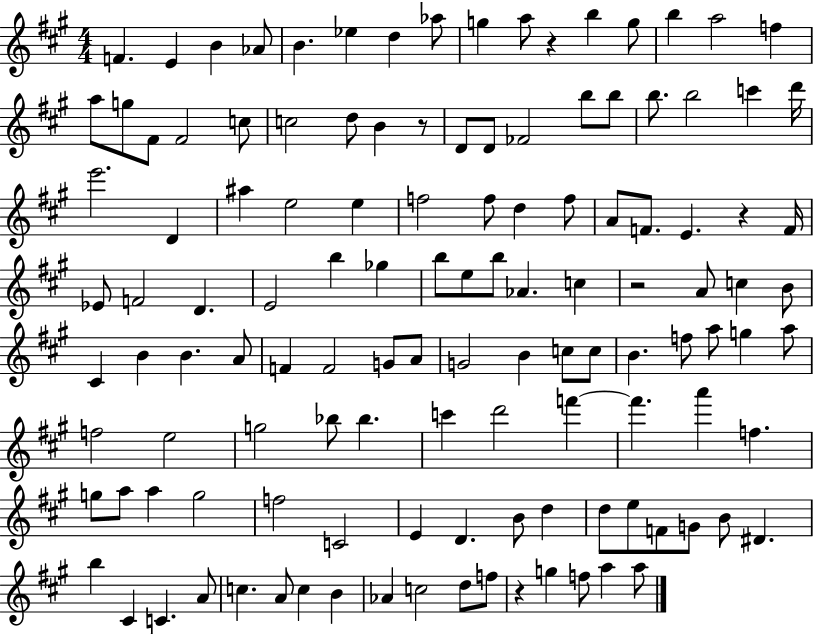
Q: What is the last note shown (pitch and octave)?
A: A5